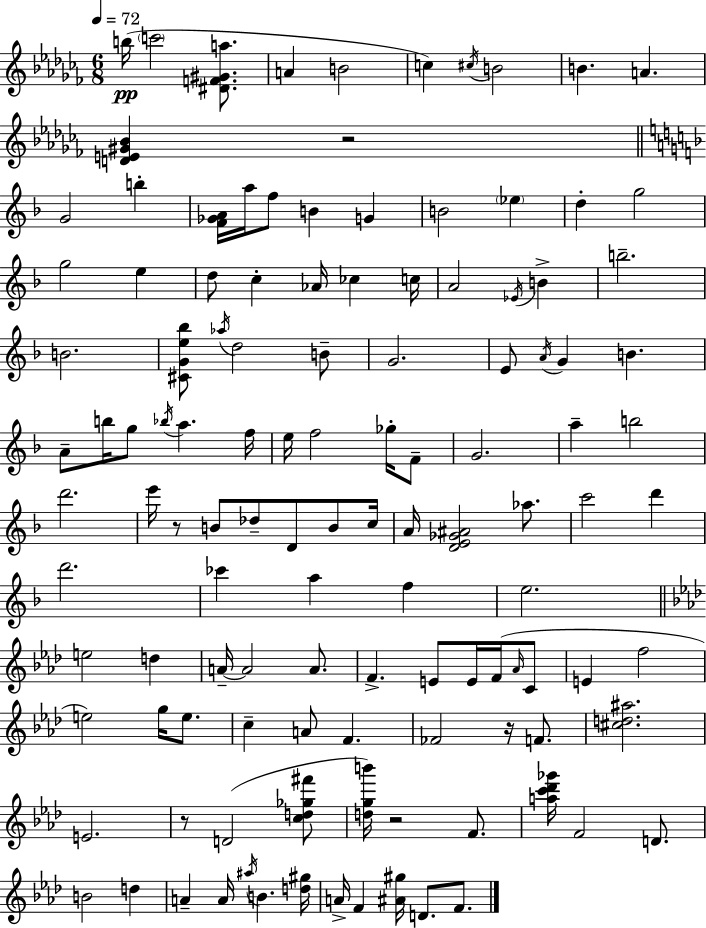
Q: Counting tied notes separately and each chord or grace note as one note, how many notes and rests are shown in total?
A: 120